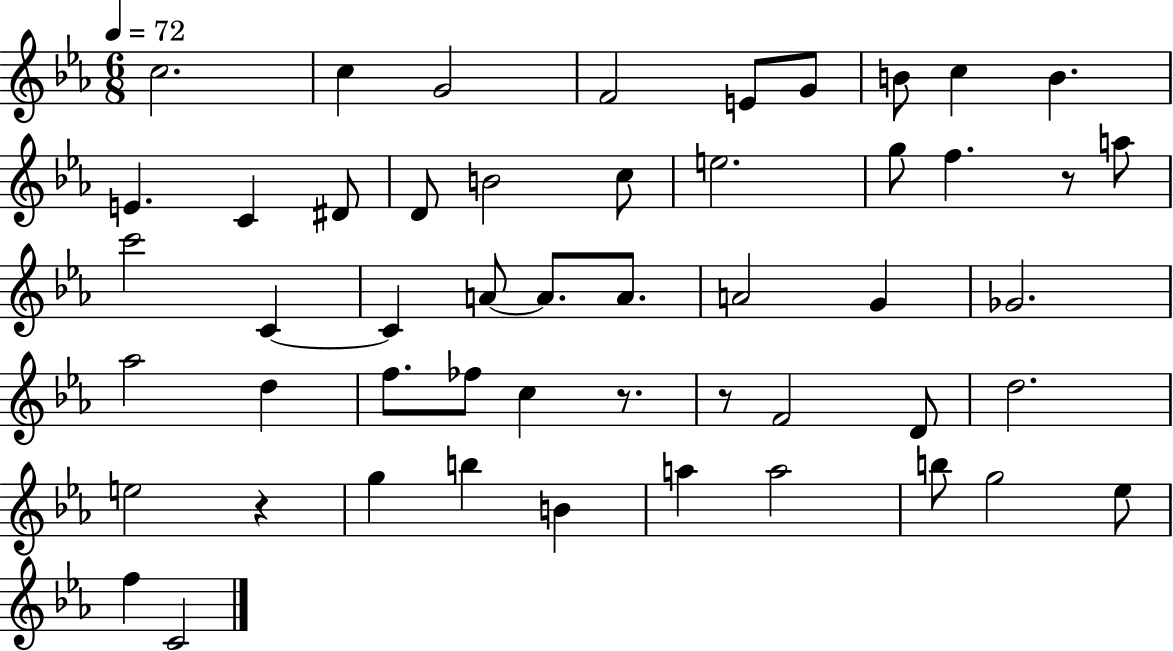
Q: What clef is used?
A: treble